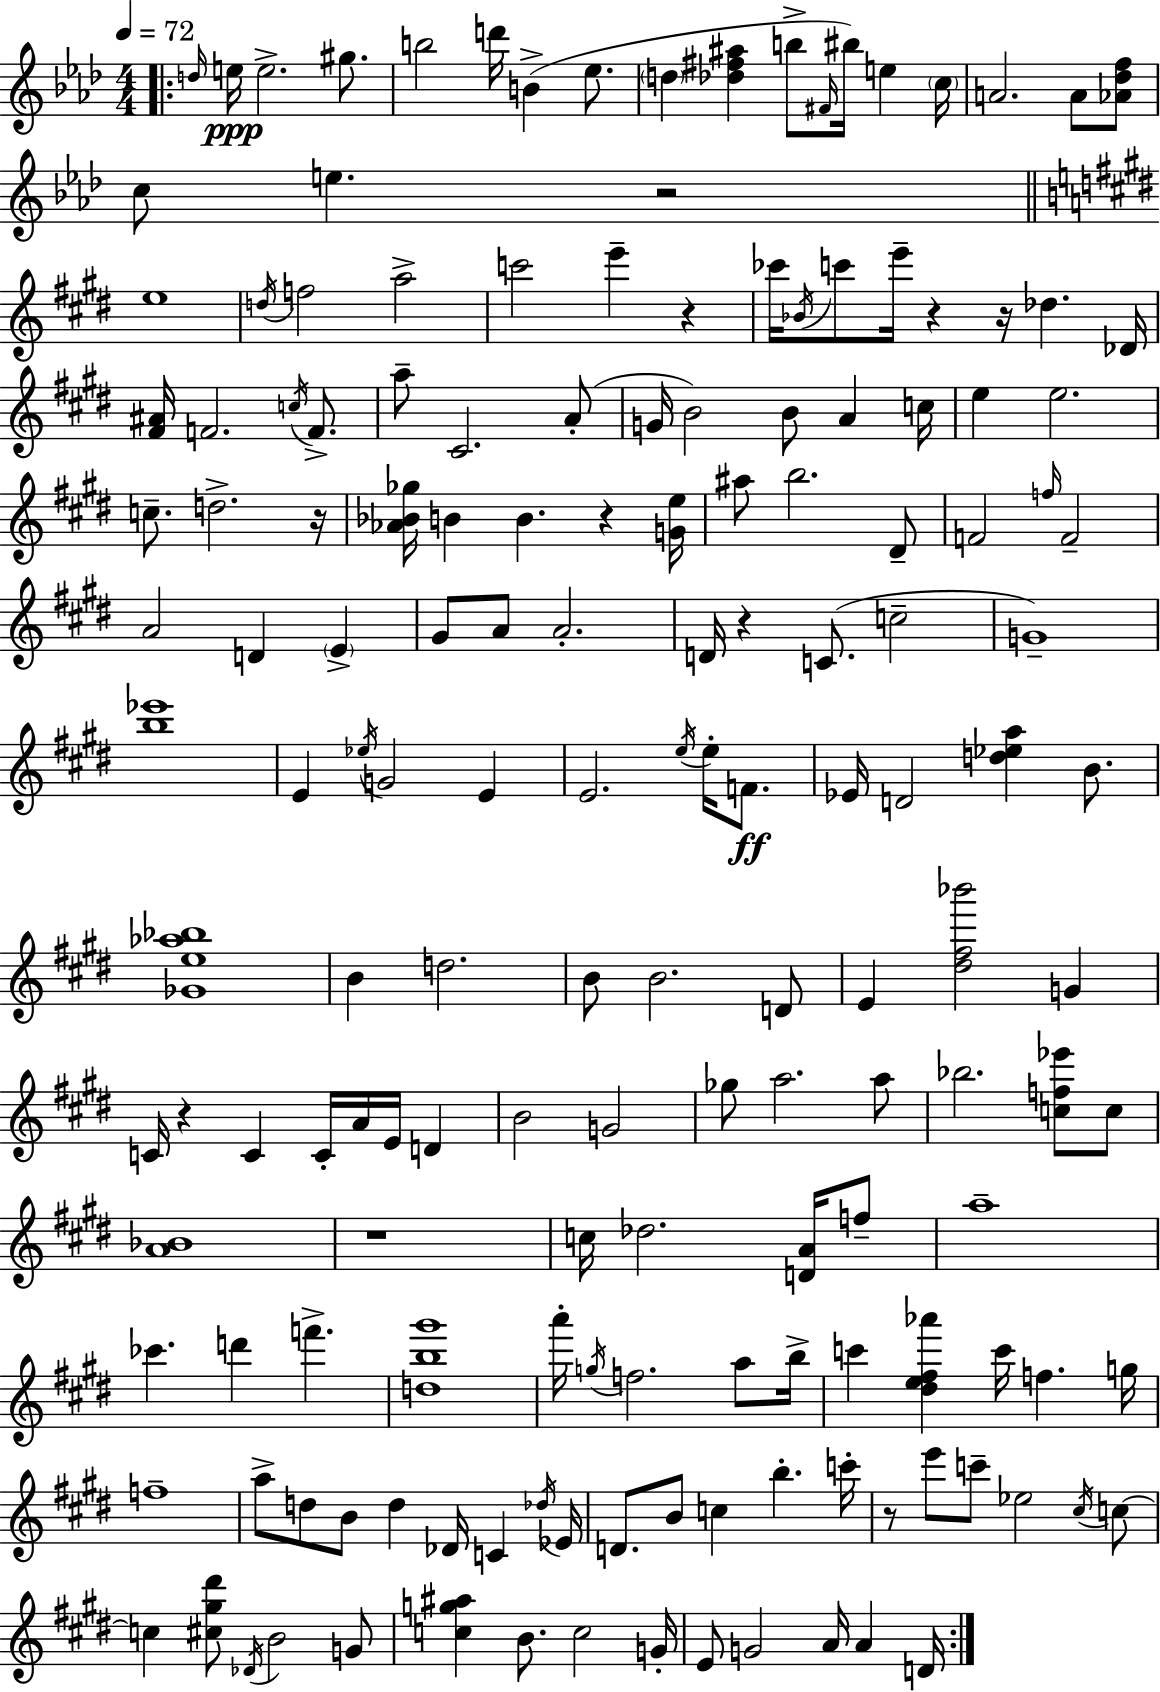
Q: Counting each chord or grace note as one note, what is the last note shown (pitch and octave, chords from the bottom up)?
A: D4